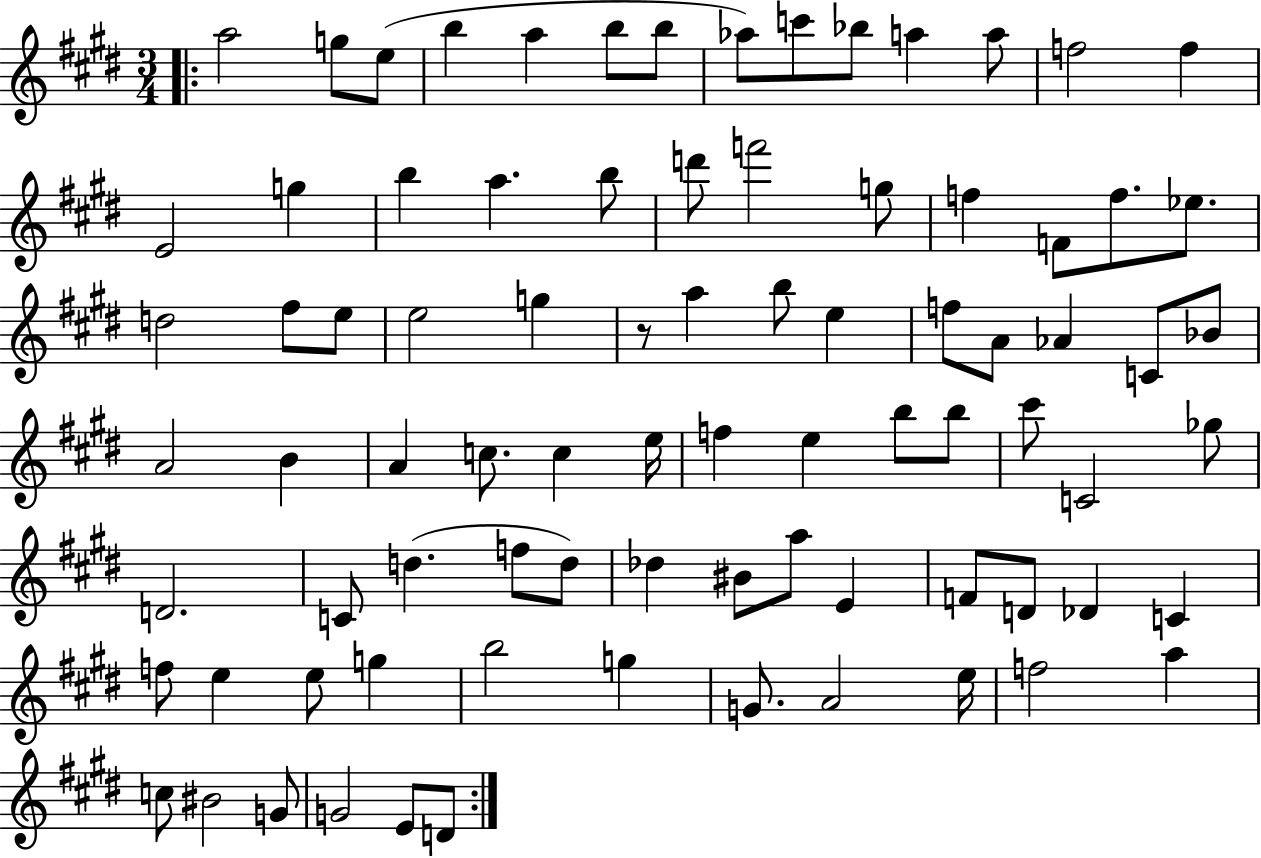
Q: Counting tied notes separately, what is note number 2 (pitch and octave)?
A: G5